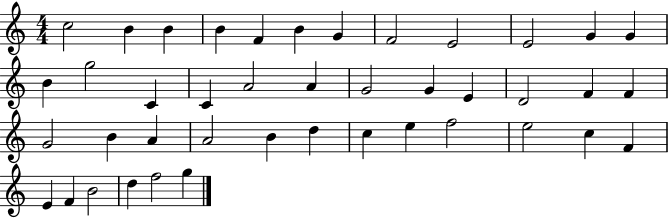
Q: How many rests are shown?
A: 0